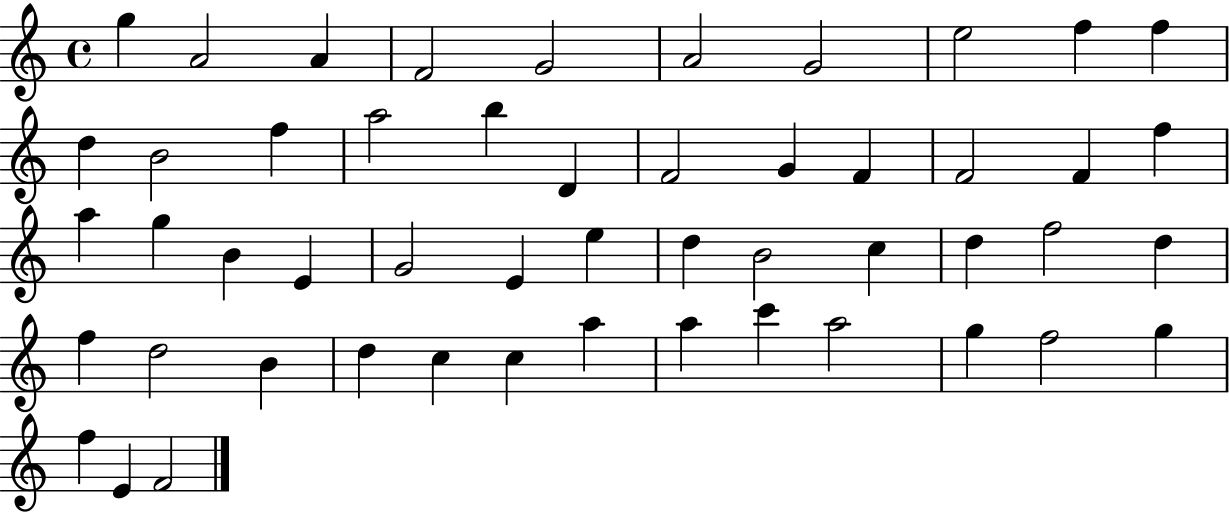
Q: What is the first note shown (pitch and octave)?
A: G5